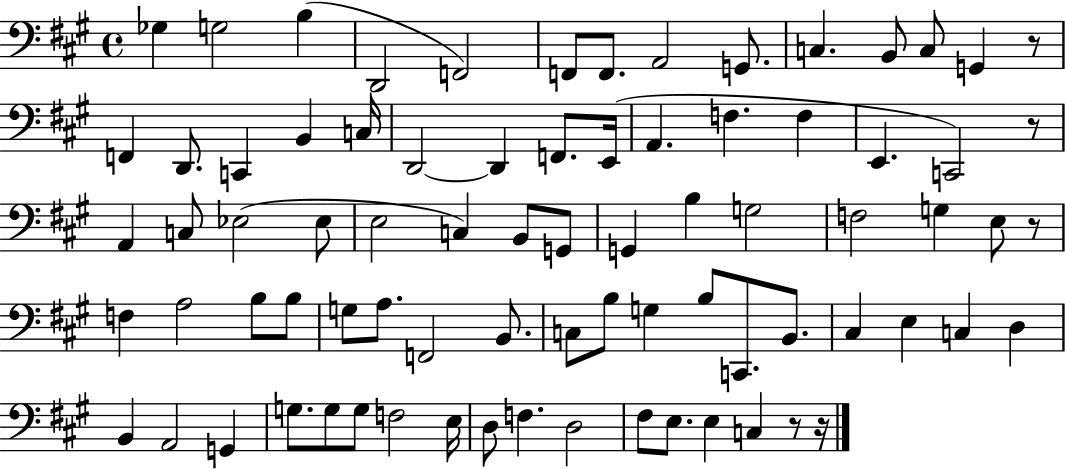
{
  \clef bass
  \time 4/4
  \defaultTimeSignature
  \key a \major
  ges4 g2 b4( | d,2 f,2) | f,8 f,8. a,2 g,8. | c4. b,8 c8 g,4 r8 | \break f,4 d,8. c,4 b,4 c16 | d,2~ d,4 f,8. e,16( | a,4. f4. f4 | e,4. c,2) r8 | \break a,4 c8 ees2( ees8 | e2 c4) b,8 g,8 | g,4 b4 g2 | f2 g4 e8 r8 | \break f4 a2 b8 b8 | g8 a8. f,2 b,8. | c8 b8 g4 b8 c,8. b,8. | cis4 e4 c4 d4 | \break b,4 a,2 g,4 | g8. g8 g8 f2 e16 | d8 f4. d2 | fis8 e8. e4 c4 r8 r16 | \break \bar "|."
}